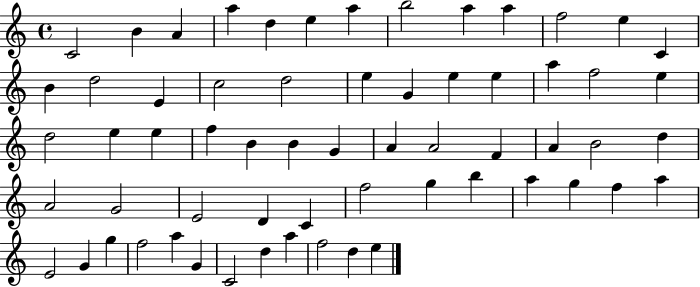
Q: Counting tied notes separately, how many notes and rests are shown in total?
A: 62